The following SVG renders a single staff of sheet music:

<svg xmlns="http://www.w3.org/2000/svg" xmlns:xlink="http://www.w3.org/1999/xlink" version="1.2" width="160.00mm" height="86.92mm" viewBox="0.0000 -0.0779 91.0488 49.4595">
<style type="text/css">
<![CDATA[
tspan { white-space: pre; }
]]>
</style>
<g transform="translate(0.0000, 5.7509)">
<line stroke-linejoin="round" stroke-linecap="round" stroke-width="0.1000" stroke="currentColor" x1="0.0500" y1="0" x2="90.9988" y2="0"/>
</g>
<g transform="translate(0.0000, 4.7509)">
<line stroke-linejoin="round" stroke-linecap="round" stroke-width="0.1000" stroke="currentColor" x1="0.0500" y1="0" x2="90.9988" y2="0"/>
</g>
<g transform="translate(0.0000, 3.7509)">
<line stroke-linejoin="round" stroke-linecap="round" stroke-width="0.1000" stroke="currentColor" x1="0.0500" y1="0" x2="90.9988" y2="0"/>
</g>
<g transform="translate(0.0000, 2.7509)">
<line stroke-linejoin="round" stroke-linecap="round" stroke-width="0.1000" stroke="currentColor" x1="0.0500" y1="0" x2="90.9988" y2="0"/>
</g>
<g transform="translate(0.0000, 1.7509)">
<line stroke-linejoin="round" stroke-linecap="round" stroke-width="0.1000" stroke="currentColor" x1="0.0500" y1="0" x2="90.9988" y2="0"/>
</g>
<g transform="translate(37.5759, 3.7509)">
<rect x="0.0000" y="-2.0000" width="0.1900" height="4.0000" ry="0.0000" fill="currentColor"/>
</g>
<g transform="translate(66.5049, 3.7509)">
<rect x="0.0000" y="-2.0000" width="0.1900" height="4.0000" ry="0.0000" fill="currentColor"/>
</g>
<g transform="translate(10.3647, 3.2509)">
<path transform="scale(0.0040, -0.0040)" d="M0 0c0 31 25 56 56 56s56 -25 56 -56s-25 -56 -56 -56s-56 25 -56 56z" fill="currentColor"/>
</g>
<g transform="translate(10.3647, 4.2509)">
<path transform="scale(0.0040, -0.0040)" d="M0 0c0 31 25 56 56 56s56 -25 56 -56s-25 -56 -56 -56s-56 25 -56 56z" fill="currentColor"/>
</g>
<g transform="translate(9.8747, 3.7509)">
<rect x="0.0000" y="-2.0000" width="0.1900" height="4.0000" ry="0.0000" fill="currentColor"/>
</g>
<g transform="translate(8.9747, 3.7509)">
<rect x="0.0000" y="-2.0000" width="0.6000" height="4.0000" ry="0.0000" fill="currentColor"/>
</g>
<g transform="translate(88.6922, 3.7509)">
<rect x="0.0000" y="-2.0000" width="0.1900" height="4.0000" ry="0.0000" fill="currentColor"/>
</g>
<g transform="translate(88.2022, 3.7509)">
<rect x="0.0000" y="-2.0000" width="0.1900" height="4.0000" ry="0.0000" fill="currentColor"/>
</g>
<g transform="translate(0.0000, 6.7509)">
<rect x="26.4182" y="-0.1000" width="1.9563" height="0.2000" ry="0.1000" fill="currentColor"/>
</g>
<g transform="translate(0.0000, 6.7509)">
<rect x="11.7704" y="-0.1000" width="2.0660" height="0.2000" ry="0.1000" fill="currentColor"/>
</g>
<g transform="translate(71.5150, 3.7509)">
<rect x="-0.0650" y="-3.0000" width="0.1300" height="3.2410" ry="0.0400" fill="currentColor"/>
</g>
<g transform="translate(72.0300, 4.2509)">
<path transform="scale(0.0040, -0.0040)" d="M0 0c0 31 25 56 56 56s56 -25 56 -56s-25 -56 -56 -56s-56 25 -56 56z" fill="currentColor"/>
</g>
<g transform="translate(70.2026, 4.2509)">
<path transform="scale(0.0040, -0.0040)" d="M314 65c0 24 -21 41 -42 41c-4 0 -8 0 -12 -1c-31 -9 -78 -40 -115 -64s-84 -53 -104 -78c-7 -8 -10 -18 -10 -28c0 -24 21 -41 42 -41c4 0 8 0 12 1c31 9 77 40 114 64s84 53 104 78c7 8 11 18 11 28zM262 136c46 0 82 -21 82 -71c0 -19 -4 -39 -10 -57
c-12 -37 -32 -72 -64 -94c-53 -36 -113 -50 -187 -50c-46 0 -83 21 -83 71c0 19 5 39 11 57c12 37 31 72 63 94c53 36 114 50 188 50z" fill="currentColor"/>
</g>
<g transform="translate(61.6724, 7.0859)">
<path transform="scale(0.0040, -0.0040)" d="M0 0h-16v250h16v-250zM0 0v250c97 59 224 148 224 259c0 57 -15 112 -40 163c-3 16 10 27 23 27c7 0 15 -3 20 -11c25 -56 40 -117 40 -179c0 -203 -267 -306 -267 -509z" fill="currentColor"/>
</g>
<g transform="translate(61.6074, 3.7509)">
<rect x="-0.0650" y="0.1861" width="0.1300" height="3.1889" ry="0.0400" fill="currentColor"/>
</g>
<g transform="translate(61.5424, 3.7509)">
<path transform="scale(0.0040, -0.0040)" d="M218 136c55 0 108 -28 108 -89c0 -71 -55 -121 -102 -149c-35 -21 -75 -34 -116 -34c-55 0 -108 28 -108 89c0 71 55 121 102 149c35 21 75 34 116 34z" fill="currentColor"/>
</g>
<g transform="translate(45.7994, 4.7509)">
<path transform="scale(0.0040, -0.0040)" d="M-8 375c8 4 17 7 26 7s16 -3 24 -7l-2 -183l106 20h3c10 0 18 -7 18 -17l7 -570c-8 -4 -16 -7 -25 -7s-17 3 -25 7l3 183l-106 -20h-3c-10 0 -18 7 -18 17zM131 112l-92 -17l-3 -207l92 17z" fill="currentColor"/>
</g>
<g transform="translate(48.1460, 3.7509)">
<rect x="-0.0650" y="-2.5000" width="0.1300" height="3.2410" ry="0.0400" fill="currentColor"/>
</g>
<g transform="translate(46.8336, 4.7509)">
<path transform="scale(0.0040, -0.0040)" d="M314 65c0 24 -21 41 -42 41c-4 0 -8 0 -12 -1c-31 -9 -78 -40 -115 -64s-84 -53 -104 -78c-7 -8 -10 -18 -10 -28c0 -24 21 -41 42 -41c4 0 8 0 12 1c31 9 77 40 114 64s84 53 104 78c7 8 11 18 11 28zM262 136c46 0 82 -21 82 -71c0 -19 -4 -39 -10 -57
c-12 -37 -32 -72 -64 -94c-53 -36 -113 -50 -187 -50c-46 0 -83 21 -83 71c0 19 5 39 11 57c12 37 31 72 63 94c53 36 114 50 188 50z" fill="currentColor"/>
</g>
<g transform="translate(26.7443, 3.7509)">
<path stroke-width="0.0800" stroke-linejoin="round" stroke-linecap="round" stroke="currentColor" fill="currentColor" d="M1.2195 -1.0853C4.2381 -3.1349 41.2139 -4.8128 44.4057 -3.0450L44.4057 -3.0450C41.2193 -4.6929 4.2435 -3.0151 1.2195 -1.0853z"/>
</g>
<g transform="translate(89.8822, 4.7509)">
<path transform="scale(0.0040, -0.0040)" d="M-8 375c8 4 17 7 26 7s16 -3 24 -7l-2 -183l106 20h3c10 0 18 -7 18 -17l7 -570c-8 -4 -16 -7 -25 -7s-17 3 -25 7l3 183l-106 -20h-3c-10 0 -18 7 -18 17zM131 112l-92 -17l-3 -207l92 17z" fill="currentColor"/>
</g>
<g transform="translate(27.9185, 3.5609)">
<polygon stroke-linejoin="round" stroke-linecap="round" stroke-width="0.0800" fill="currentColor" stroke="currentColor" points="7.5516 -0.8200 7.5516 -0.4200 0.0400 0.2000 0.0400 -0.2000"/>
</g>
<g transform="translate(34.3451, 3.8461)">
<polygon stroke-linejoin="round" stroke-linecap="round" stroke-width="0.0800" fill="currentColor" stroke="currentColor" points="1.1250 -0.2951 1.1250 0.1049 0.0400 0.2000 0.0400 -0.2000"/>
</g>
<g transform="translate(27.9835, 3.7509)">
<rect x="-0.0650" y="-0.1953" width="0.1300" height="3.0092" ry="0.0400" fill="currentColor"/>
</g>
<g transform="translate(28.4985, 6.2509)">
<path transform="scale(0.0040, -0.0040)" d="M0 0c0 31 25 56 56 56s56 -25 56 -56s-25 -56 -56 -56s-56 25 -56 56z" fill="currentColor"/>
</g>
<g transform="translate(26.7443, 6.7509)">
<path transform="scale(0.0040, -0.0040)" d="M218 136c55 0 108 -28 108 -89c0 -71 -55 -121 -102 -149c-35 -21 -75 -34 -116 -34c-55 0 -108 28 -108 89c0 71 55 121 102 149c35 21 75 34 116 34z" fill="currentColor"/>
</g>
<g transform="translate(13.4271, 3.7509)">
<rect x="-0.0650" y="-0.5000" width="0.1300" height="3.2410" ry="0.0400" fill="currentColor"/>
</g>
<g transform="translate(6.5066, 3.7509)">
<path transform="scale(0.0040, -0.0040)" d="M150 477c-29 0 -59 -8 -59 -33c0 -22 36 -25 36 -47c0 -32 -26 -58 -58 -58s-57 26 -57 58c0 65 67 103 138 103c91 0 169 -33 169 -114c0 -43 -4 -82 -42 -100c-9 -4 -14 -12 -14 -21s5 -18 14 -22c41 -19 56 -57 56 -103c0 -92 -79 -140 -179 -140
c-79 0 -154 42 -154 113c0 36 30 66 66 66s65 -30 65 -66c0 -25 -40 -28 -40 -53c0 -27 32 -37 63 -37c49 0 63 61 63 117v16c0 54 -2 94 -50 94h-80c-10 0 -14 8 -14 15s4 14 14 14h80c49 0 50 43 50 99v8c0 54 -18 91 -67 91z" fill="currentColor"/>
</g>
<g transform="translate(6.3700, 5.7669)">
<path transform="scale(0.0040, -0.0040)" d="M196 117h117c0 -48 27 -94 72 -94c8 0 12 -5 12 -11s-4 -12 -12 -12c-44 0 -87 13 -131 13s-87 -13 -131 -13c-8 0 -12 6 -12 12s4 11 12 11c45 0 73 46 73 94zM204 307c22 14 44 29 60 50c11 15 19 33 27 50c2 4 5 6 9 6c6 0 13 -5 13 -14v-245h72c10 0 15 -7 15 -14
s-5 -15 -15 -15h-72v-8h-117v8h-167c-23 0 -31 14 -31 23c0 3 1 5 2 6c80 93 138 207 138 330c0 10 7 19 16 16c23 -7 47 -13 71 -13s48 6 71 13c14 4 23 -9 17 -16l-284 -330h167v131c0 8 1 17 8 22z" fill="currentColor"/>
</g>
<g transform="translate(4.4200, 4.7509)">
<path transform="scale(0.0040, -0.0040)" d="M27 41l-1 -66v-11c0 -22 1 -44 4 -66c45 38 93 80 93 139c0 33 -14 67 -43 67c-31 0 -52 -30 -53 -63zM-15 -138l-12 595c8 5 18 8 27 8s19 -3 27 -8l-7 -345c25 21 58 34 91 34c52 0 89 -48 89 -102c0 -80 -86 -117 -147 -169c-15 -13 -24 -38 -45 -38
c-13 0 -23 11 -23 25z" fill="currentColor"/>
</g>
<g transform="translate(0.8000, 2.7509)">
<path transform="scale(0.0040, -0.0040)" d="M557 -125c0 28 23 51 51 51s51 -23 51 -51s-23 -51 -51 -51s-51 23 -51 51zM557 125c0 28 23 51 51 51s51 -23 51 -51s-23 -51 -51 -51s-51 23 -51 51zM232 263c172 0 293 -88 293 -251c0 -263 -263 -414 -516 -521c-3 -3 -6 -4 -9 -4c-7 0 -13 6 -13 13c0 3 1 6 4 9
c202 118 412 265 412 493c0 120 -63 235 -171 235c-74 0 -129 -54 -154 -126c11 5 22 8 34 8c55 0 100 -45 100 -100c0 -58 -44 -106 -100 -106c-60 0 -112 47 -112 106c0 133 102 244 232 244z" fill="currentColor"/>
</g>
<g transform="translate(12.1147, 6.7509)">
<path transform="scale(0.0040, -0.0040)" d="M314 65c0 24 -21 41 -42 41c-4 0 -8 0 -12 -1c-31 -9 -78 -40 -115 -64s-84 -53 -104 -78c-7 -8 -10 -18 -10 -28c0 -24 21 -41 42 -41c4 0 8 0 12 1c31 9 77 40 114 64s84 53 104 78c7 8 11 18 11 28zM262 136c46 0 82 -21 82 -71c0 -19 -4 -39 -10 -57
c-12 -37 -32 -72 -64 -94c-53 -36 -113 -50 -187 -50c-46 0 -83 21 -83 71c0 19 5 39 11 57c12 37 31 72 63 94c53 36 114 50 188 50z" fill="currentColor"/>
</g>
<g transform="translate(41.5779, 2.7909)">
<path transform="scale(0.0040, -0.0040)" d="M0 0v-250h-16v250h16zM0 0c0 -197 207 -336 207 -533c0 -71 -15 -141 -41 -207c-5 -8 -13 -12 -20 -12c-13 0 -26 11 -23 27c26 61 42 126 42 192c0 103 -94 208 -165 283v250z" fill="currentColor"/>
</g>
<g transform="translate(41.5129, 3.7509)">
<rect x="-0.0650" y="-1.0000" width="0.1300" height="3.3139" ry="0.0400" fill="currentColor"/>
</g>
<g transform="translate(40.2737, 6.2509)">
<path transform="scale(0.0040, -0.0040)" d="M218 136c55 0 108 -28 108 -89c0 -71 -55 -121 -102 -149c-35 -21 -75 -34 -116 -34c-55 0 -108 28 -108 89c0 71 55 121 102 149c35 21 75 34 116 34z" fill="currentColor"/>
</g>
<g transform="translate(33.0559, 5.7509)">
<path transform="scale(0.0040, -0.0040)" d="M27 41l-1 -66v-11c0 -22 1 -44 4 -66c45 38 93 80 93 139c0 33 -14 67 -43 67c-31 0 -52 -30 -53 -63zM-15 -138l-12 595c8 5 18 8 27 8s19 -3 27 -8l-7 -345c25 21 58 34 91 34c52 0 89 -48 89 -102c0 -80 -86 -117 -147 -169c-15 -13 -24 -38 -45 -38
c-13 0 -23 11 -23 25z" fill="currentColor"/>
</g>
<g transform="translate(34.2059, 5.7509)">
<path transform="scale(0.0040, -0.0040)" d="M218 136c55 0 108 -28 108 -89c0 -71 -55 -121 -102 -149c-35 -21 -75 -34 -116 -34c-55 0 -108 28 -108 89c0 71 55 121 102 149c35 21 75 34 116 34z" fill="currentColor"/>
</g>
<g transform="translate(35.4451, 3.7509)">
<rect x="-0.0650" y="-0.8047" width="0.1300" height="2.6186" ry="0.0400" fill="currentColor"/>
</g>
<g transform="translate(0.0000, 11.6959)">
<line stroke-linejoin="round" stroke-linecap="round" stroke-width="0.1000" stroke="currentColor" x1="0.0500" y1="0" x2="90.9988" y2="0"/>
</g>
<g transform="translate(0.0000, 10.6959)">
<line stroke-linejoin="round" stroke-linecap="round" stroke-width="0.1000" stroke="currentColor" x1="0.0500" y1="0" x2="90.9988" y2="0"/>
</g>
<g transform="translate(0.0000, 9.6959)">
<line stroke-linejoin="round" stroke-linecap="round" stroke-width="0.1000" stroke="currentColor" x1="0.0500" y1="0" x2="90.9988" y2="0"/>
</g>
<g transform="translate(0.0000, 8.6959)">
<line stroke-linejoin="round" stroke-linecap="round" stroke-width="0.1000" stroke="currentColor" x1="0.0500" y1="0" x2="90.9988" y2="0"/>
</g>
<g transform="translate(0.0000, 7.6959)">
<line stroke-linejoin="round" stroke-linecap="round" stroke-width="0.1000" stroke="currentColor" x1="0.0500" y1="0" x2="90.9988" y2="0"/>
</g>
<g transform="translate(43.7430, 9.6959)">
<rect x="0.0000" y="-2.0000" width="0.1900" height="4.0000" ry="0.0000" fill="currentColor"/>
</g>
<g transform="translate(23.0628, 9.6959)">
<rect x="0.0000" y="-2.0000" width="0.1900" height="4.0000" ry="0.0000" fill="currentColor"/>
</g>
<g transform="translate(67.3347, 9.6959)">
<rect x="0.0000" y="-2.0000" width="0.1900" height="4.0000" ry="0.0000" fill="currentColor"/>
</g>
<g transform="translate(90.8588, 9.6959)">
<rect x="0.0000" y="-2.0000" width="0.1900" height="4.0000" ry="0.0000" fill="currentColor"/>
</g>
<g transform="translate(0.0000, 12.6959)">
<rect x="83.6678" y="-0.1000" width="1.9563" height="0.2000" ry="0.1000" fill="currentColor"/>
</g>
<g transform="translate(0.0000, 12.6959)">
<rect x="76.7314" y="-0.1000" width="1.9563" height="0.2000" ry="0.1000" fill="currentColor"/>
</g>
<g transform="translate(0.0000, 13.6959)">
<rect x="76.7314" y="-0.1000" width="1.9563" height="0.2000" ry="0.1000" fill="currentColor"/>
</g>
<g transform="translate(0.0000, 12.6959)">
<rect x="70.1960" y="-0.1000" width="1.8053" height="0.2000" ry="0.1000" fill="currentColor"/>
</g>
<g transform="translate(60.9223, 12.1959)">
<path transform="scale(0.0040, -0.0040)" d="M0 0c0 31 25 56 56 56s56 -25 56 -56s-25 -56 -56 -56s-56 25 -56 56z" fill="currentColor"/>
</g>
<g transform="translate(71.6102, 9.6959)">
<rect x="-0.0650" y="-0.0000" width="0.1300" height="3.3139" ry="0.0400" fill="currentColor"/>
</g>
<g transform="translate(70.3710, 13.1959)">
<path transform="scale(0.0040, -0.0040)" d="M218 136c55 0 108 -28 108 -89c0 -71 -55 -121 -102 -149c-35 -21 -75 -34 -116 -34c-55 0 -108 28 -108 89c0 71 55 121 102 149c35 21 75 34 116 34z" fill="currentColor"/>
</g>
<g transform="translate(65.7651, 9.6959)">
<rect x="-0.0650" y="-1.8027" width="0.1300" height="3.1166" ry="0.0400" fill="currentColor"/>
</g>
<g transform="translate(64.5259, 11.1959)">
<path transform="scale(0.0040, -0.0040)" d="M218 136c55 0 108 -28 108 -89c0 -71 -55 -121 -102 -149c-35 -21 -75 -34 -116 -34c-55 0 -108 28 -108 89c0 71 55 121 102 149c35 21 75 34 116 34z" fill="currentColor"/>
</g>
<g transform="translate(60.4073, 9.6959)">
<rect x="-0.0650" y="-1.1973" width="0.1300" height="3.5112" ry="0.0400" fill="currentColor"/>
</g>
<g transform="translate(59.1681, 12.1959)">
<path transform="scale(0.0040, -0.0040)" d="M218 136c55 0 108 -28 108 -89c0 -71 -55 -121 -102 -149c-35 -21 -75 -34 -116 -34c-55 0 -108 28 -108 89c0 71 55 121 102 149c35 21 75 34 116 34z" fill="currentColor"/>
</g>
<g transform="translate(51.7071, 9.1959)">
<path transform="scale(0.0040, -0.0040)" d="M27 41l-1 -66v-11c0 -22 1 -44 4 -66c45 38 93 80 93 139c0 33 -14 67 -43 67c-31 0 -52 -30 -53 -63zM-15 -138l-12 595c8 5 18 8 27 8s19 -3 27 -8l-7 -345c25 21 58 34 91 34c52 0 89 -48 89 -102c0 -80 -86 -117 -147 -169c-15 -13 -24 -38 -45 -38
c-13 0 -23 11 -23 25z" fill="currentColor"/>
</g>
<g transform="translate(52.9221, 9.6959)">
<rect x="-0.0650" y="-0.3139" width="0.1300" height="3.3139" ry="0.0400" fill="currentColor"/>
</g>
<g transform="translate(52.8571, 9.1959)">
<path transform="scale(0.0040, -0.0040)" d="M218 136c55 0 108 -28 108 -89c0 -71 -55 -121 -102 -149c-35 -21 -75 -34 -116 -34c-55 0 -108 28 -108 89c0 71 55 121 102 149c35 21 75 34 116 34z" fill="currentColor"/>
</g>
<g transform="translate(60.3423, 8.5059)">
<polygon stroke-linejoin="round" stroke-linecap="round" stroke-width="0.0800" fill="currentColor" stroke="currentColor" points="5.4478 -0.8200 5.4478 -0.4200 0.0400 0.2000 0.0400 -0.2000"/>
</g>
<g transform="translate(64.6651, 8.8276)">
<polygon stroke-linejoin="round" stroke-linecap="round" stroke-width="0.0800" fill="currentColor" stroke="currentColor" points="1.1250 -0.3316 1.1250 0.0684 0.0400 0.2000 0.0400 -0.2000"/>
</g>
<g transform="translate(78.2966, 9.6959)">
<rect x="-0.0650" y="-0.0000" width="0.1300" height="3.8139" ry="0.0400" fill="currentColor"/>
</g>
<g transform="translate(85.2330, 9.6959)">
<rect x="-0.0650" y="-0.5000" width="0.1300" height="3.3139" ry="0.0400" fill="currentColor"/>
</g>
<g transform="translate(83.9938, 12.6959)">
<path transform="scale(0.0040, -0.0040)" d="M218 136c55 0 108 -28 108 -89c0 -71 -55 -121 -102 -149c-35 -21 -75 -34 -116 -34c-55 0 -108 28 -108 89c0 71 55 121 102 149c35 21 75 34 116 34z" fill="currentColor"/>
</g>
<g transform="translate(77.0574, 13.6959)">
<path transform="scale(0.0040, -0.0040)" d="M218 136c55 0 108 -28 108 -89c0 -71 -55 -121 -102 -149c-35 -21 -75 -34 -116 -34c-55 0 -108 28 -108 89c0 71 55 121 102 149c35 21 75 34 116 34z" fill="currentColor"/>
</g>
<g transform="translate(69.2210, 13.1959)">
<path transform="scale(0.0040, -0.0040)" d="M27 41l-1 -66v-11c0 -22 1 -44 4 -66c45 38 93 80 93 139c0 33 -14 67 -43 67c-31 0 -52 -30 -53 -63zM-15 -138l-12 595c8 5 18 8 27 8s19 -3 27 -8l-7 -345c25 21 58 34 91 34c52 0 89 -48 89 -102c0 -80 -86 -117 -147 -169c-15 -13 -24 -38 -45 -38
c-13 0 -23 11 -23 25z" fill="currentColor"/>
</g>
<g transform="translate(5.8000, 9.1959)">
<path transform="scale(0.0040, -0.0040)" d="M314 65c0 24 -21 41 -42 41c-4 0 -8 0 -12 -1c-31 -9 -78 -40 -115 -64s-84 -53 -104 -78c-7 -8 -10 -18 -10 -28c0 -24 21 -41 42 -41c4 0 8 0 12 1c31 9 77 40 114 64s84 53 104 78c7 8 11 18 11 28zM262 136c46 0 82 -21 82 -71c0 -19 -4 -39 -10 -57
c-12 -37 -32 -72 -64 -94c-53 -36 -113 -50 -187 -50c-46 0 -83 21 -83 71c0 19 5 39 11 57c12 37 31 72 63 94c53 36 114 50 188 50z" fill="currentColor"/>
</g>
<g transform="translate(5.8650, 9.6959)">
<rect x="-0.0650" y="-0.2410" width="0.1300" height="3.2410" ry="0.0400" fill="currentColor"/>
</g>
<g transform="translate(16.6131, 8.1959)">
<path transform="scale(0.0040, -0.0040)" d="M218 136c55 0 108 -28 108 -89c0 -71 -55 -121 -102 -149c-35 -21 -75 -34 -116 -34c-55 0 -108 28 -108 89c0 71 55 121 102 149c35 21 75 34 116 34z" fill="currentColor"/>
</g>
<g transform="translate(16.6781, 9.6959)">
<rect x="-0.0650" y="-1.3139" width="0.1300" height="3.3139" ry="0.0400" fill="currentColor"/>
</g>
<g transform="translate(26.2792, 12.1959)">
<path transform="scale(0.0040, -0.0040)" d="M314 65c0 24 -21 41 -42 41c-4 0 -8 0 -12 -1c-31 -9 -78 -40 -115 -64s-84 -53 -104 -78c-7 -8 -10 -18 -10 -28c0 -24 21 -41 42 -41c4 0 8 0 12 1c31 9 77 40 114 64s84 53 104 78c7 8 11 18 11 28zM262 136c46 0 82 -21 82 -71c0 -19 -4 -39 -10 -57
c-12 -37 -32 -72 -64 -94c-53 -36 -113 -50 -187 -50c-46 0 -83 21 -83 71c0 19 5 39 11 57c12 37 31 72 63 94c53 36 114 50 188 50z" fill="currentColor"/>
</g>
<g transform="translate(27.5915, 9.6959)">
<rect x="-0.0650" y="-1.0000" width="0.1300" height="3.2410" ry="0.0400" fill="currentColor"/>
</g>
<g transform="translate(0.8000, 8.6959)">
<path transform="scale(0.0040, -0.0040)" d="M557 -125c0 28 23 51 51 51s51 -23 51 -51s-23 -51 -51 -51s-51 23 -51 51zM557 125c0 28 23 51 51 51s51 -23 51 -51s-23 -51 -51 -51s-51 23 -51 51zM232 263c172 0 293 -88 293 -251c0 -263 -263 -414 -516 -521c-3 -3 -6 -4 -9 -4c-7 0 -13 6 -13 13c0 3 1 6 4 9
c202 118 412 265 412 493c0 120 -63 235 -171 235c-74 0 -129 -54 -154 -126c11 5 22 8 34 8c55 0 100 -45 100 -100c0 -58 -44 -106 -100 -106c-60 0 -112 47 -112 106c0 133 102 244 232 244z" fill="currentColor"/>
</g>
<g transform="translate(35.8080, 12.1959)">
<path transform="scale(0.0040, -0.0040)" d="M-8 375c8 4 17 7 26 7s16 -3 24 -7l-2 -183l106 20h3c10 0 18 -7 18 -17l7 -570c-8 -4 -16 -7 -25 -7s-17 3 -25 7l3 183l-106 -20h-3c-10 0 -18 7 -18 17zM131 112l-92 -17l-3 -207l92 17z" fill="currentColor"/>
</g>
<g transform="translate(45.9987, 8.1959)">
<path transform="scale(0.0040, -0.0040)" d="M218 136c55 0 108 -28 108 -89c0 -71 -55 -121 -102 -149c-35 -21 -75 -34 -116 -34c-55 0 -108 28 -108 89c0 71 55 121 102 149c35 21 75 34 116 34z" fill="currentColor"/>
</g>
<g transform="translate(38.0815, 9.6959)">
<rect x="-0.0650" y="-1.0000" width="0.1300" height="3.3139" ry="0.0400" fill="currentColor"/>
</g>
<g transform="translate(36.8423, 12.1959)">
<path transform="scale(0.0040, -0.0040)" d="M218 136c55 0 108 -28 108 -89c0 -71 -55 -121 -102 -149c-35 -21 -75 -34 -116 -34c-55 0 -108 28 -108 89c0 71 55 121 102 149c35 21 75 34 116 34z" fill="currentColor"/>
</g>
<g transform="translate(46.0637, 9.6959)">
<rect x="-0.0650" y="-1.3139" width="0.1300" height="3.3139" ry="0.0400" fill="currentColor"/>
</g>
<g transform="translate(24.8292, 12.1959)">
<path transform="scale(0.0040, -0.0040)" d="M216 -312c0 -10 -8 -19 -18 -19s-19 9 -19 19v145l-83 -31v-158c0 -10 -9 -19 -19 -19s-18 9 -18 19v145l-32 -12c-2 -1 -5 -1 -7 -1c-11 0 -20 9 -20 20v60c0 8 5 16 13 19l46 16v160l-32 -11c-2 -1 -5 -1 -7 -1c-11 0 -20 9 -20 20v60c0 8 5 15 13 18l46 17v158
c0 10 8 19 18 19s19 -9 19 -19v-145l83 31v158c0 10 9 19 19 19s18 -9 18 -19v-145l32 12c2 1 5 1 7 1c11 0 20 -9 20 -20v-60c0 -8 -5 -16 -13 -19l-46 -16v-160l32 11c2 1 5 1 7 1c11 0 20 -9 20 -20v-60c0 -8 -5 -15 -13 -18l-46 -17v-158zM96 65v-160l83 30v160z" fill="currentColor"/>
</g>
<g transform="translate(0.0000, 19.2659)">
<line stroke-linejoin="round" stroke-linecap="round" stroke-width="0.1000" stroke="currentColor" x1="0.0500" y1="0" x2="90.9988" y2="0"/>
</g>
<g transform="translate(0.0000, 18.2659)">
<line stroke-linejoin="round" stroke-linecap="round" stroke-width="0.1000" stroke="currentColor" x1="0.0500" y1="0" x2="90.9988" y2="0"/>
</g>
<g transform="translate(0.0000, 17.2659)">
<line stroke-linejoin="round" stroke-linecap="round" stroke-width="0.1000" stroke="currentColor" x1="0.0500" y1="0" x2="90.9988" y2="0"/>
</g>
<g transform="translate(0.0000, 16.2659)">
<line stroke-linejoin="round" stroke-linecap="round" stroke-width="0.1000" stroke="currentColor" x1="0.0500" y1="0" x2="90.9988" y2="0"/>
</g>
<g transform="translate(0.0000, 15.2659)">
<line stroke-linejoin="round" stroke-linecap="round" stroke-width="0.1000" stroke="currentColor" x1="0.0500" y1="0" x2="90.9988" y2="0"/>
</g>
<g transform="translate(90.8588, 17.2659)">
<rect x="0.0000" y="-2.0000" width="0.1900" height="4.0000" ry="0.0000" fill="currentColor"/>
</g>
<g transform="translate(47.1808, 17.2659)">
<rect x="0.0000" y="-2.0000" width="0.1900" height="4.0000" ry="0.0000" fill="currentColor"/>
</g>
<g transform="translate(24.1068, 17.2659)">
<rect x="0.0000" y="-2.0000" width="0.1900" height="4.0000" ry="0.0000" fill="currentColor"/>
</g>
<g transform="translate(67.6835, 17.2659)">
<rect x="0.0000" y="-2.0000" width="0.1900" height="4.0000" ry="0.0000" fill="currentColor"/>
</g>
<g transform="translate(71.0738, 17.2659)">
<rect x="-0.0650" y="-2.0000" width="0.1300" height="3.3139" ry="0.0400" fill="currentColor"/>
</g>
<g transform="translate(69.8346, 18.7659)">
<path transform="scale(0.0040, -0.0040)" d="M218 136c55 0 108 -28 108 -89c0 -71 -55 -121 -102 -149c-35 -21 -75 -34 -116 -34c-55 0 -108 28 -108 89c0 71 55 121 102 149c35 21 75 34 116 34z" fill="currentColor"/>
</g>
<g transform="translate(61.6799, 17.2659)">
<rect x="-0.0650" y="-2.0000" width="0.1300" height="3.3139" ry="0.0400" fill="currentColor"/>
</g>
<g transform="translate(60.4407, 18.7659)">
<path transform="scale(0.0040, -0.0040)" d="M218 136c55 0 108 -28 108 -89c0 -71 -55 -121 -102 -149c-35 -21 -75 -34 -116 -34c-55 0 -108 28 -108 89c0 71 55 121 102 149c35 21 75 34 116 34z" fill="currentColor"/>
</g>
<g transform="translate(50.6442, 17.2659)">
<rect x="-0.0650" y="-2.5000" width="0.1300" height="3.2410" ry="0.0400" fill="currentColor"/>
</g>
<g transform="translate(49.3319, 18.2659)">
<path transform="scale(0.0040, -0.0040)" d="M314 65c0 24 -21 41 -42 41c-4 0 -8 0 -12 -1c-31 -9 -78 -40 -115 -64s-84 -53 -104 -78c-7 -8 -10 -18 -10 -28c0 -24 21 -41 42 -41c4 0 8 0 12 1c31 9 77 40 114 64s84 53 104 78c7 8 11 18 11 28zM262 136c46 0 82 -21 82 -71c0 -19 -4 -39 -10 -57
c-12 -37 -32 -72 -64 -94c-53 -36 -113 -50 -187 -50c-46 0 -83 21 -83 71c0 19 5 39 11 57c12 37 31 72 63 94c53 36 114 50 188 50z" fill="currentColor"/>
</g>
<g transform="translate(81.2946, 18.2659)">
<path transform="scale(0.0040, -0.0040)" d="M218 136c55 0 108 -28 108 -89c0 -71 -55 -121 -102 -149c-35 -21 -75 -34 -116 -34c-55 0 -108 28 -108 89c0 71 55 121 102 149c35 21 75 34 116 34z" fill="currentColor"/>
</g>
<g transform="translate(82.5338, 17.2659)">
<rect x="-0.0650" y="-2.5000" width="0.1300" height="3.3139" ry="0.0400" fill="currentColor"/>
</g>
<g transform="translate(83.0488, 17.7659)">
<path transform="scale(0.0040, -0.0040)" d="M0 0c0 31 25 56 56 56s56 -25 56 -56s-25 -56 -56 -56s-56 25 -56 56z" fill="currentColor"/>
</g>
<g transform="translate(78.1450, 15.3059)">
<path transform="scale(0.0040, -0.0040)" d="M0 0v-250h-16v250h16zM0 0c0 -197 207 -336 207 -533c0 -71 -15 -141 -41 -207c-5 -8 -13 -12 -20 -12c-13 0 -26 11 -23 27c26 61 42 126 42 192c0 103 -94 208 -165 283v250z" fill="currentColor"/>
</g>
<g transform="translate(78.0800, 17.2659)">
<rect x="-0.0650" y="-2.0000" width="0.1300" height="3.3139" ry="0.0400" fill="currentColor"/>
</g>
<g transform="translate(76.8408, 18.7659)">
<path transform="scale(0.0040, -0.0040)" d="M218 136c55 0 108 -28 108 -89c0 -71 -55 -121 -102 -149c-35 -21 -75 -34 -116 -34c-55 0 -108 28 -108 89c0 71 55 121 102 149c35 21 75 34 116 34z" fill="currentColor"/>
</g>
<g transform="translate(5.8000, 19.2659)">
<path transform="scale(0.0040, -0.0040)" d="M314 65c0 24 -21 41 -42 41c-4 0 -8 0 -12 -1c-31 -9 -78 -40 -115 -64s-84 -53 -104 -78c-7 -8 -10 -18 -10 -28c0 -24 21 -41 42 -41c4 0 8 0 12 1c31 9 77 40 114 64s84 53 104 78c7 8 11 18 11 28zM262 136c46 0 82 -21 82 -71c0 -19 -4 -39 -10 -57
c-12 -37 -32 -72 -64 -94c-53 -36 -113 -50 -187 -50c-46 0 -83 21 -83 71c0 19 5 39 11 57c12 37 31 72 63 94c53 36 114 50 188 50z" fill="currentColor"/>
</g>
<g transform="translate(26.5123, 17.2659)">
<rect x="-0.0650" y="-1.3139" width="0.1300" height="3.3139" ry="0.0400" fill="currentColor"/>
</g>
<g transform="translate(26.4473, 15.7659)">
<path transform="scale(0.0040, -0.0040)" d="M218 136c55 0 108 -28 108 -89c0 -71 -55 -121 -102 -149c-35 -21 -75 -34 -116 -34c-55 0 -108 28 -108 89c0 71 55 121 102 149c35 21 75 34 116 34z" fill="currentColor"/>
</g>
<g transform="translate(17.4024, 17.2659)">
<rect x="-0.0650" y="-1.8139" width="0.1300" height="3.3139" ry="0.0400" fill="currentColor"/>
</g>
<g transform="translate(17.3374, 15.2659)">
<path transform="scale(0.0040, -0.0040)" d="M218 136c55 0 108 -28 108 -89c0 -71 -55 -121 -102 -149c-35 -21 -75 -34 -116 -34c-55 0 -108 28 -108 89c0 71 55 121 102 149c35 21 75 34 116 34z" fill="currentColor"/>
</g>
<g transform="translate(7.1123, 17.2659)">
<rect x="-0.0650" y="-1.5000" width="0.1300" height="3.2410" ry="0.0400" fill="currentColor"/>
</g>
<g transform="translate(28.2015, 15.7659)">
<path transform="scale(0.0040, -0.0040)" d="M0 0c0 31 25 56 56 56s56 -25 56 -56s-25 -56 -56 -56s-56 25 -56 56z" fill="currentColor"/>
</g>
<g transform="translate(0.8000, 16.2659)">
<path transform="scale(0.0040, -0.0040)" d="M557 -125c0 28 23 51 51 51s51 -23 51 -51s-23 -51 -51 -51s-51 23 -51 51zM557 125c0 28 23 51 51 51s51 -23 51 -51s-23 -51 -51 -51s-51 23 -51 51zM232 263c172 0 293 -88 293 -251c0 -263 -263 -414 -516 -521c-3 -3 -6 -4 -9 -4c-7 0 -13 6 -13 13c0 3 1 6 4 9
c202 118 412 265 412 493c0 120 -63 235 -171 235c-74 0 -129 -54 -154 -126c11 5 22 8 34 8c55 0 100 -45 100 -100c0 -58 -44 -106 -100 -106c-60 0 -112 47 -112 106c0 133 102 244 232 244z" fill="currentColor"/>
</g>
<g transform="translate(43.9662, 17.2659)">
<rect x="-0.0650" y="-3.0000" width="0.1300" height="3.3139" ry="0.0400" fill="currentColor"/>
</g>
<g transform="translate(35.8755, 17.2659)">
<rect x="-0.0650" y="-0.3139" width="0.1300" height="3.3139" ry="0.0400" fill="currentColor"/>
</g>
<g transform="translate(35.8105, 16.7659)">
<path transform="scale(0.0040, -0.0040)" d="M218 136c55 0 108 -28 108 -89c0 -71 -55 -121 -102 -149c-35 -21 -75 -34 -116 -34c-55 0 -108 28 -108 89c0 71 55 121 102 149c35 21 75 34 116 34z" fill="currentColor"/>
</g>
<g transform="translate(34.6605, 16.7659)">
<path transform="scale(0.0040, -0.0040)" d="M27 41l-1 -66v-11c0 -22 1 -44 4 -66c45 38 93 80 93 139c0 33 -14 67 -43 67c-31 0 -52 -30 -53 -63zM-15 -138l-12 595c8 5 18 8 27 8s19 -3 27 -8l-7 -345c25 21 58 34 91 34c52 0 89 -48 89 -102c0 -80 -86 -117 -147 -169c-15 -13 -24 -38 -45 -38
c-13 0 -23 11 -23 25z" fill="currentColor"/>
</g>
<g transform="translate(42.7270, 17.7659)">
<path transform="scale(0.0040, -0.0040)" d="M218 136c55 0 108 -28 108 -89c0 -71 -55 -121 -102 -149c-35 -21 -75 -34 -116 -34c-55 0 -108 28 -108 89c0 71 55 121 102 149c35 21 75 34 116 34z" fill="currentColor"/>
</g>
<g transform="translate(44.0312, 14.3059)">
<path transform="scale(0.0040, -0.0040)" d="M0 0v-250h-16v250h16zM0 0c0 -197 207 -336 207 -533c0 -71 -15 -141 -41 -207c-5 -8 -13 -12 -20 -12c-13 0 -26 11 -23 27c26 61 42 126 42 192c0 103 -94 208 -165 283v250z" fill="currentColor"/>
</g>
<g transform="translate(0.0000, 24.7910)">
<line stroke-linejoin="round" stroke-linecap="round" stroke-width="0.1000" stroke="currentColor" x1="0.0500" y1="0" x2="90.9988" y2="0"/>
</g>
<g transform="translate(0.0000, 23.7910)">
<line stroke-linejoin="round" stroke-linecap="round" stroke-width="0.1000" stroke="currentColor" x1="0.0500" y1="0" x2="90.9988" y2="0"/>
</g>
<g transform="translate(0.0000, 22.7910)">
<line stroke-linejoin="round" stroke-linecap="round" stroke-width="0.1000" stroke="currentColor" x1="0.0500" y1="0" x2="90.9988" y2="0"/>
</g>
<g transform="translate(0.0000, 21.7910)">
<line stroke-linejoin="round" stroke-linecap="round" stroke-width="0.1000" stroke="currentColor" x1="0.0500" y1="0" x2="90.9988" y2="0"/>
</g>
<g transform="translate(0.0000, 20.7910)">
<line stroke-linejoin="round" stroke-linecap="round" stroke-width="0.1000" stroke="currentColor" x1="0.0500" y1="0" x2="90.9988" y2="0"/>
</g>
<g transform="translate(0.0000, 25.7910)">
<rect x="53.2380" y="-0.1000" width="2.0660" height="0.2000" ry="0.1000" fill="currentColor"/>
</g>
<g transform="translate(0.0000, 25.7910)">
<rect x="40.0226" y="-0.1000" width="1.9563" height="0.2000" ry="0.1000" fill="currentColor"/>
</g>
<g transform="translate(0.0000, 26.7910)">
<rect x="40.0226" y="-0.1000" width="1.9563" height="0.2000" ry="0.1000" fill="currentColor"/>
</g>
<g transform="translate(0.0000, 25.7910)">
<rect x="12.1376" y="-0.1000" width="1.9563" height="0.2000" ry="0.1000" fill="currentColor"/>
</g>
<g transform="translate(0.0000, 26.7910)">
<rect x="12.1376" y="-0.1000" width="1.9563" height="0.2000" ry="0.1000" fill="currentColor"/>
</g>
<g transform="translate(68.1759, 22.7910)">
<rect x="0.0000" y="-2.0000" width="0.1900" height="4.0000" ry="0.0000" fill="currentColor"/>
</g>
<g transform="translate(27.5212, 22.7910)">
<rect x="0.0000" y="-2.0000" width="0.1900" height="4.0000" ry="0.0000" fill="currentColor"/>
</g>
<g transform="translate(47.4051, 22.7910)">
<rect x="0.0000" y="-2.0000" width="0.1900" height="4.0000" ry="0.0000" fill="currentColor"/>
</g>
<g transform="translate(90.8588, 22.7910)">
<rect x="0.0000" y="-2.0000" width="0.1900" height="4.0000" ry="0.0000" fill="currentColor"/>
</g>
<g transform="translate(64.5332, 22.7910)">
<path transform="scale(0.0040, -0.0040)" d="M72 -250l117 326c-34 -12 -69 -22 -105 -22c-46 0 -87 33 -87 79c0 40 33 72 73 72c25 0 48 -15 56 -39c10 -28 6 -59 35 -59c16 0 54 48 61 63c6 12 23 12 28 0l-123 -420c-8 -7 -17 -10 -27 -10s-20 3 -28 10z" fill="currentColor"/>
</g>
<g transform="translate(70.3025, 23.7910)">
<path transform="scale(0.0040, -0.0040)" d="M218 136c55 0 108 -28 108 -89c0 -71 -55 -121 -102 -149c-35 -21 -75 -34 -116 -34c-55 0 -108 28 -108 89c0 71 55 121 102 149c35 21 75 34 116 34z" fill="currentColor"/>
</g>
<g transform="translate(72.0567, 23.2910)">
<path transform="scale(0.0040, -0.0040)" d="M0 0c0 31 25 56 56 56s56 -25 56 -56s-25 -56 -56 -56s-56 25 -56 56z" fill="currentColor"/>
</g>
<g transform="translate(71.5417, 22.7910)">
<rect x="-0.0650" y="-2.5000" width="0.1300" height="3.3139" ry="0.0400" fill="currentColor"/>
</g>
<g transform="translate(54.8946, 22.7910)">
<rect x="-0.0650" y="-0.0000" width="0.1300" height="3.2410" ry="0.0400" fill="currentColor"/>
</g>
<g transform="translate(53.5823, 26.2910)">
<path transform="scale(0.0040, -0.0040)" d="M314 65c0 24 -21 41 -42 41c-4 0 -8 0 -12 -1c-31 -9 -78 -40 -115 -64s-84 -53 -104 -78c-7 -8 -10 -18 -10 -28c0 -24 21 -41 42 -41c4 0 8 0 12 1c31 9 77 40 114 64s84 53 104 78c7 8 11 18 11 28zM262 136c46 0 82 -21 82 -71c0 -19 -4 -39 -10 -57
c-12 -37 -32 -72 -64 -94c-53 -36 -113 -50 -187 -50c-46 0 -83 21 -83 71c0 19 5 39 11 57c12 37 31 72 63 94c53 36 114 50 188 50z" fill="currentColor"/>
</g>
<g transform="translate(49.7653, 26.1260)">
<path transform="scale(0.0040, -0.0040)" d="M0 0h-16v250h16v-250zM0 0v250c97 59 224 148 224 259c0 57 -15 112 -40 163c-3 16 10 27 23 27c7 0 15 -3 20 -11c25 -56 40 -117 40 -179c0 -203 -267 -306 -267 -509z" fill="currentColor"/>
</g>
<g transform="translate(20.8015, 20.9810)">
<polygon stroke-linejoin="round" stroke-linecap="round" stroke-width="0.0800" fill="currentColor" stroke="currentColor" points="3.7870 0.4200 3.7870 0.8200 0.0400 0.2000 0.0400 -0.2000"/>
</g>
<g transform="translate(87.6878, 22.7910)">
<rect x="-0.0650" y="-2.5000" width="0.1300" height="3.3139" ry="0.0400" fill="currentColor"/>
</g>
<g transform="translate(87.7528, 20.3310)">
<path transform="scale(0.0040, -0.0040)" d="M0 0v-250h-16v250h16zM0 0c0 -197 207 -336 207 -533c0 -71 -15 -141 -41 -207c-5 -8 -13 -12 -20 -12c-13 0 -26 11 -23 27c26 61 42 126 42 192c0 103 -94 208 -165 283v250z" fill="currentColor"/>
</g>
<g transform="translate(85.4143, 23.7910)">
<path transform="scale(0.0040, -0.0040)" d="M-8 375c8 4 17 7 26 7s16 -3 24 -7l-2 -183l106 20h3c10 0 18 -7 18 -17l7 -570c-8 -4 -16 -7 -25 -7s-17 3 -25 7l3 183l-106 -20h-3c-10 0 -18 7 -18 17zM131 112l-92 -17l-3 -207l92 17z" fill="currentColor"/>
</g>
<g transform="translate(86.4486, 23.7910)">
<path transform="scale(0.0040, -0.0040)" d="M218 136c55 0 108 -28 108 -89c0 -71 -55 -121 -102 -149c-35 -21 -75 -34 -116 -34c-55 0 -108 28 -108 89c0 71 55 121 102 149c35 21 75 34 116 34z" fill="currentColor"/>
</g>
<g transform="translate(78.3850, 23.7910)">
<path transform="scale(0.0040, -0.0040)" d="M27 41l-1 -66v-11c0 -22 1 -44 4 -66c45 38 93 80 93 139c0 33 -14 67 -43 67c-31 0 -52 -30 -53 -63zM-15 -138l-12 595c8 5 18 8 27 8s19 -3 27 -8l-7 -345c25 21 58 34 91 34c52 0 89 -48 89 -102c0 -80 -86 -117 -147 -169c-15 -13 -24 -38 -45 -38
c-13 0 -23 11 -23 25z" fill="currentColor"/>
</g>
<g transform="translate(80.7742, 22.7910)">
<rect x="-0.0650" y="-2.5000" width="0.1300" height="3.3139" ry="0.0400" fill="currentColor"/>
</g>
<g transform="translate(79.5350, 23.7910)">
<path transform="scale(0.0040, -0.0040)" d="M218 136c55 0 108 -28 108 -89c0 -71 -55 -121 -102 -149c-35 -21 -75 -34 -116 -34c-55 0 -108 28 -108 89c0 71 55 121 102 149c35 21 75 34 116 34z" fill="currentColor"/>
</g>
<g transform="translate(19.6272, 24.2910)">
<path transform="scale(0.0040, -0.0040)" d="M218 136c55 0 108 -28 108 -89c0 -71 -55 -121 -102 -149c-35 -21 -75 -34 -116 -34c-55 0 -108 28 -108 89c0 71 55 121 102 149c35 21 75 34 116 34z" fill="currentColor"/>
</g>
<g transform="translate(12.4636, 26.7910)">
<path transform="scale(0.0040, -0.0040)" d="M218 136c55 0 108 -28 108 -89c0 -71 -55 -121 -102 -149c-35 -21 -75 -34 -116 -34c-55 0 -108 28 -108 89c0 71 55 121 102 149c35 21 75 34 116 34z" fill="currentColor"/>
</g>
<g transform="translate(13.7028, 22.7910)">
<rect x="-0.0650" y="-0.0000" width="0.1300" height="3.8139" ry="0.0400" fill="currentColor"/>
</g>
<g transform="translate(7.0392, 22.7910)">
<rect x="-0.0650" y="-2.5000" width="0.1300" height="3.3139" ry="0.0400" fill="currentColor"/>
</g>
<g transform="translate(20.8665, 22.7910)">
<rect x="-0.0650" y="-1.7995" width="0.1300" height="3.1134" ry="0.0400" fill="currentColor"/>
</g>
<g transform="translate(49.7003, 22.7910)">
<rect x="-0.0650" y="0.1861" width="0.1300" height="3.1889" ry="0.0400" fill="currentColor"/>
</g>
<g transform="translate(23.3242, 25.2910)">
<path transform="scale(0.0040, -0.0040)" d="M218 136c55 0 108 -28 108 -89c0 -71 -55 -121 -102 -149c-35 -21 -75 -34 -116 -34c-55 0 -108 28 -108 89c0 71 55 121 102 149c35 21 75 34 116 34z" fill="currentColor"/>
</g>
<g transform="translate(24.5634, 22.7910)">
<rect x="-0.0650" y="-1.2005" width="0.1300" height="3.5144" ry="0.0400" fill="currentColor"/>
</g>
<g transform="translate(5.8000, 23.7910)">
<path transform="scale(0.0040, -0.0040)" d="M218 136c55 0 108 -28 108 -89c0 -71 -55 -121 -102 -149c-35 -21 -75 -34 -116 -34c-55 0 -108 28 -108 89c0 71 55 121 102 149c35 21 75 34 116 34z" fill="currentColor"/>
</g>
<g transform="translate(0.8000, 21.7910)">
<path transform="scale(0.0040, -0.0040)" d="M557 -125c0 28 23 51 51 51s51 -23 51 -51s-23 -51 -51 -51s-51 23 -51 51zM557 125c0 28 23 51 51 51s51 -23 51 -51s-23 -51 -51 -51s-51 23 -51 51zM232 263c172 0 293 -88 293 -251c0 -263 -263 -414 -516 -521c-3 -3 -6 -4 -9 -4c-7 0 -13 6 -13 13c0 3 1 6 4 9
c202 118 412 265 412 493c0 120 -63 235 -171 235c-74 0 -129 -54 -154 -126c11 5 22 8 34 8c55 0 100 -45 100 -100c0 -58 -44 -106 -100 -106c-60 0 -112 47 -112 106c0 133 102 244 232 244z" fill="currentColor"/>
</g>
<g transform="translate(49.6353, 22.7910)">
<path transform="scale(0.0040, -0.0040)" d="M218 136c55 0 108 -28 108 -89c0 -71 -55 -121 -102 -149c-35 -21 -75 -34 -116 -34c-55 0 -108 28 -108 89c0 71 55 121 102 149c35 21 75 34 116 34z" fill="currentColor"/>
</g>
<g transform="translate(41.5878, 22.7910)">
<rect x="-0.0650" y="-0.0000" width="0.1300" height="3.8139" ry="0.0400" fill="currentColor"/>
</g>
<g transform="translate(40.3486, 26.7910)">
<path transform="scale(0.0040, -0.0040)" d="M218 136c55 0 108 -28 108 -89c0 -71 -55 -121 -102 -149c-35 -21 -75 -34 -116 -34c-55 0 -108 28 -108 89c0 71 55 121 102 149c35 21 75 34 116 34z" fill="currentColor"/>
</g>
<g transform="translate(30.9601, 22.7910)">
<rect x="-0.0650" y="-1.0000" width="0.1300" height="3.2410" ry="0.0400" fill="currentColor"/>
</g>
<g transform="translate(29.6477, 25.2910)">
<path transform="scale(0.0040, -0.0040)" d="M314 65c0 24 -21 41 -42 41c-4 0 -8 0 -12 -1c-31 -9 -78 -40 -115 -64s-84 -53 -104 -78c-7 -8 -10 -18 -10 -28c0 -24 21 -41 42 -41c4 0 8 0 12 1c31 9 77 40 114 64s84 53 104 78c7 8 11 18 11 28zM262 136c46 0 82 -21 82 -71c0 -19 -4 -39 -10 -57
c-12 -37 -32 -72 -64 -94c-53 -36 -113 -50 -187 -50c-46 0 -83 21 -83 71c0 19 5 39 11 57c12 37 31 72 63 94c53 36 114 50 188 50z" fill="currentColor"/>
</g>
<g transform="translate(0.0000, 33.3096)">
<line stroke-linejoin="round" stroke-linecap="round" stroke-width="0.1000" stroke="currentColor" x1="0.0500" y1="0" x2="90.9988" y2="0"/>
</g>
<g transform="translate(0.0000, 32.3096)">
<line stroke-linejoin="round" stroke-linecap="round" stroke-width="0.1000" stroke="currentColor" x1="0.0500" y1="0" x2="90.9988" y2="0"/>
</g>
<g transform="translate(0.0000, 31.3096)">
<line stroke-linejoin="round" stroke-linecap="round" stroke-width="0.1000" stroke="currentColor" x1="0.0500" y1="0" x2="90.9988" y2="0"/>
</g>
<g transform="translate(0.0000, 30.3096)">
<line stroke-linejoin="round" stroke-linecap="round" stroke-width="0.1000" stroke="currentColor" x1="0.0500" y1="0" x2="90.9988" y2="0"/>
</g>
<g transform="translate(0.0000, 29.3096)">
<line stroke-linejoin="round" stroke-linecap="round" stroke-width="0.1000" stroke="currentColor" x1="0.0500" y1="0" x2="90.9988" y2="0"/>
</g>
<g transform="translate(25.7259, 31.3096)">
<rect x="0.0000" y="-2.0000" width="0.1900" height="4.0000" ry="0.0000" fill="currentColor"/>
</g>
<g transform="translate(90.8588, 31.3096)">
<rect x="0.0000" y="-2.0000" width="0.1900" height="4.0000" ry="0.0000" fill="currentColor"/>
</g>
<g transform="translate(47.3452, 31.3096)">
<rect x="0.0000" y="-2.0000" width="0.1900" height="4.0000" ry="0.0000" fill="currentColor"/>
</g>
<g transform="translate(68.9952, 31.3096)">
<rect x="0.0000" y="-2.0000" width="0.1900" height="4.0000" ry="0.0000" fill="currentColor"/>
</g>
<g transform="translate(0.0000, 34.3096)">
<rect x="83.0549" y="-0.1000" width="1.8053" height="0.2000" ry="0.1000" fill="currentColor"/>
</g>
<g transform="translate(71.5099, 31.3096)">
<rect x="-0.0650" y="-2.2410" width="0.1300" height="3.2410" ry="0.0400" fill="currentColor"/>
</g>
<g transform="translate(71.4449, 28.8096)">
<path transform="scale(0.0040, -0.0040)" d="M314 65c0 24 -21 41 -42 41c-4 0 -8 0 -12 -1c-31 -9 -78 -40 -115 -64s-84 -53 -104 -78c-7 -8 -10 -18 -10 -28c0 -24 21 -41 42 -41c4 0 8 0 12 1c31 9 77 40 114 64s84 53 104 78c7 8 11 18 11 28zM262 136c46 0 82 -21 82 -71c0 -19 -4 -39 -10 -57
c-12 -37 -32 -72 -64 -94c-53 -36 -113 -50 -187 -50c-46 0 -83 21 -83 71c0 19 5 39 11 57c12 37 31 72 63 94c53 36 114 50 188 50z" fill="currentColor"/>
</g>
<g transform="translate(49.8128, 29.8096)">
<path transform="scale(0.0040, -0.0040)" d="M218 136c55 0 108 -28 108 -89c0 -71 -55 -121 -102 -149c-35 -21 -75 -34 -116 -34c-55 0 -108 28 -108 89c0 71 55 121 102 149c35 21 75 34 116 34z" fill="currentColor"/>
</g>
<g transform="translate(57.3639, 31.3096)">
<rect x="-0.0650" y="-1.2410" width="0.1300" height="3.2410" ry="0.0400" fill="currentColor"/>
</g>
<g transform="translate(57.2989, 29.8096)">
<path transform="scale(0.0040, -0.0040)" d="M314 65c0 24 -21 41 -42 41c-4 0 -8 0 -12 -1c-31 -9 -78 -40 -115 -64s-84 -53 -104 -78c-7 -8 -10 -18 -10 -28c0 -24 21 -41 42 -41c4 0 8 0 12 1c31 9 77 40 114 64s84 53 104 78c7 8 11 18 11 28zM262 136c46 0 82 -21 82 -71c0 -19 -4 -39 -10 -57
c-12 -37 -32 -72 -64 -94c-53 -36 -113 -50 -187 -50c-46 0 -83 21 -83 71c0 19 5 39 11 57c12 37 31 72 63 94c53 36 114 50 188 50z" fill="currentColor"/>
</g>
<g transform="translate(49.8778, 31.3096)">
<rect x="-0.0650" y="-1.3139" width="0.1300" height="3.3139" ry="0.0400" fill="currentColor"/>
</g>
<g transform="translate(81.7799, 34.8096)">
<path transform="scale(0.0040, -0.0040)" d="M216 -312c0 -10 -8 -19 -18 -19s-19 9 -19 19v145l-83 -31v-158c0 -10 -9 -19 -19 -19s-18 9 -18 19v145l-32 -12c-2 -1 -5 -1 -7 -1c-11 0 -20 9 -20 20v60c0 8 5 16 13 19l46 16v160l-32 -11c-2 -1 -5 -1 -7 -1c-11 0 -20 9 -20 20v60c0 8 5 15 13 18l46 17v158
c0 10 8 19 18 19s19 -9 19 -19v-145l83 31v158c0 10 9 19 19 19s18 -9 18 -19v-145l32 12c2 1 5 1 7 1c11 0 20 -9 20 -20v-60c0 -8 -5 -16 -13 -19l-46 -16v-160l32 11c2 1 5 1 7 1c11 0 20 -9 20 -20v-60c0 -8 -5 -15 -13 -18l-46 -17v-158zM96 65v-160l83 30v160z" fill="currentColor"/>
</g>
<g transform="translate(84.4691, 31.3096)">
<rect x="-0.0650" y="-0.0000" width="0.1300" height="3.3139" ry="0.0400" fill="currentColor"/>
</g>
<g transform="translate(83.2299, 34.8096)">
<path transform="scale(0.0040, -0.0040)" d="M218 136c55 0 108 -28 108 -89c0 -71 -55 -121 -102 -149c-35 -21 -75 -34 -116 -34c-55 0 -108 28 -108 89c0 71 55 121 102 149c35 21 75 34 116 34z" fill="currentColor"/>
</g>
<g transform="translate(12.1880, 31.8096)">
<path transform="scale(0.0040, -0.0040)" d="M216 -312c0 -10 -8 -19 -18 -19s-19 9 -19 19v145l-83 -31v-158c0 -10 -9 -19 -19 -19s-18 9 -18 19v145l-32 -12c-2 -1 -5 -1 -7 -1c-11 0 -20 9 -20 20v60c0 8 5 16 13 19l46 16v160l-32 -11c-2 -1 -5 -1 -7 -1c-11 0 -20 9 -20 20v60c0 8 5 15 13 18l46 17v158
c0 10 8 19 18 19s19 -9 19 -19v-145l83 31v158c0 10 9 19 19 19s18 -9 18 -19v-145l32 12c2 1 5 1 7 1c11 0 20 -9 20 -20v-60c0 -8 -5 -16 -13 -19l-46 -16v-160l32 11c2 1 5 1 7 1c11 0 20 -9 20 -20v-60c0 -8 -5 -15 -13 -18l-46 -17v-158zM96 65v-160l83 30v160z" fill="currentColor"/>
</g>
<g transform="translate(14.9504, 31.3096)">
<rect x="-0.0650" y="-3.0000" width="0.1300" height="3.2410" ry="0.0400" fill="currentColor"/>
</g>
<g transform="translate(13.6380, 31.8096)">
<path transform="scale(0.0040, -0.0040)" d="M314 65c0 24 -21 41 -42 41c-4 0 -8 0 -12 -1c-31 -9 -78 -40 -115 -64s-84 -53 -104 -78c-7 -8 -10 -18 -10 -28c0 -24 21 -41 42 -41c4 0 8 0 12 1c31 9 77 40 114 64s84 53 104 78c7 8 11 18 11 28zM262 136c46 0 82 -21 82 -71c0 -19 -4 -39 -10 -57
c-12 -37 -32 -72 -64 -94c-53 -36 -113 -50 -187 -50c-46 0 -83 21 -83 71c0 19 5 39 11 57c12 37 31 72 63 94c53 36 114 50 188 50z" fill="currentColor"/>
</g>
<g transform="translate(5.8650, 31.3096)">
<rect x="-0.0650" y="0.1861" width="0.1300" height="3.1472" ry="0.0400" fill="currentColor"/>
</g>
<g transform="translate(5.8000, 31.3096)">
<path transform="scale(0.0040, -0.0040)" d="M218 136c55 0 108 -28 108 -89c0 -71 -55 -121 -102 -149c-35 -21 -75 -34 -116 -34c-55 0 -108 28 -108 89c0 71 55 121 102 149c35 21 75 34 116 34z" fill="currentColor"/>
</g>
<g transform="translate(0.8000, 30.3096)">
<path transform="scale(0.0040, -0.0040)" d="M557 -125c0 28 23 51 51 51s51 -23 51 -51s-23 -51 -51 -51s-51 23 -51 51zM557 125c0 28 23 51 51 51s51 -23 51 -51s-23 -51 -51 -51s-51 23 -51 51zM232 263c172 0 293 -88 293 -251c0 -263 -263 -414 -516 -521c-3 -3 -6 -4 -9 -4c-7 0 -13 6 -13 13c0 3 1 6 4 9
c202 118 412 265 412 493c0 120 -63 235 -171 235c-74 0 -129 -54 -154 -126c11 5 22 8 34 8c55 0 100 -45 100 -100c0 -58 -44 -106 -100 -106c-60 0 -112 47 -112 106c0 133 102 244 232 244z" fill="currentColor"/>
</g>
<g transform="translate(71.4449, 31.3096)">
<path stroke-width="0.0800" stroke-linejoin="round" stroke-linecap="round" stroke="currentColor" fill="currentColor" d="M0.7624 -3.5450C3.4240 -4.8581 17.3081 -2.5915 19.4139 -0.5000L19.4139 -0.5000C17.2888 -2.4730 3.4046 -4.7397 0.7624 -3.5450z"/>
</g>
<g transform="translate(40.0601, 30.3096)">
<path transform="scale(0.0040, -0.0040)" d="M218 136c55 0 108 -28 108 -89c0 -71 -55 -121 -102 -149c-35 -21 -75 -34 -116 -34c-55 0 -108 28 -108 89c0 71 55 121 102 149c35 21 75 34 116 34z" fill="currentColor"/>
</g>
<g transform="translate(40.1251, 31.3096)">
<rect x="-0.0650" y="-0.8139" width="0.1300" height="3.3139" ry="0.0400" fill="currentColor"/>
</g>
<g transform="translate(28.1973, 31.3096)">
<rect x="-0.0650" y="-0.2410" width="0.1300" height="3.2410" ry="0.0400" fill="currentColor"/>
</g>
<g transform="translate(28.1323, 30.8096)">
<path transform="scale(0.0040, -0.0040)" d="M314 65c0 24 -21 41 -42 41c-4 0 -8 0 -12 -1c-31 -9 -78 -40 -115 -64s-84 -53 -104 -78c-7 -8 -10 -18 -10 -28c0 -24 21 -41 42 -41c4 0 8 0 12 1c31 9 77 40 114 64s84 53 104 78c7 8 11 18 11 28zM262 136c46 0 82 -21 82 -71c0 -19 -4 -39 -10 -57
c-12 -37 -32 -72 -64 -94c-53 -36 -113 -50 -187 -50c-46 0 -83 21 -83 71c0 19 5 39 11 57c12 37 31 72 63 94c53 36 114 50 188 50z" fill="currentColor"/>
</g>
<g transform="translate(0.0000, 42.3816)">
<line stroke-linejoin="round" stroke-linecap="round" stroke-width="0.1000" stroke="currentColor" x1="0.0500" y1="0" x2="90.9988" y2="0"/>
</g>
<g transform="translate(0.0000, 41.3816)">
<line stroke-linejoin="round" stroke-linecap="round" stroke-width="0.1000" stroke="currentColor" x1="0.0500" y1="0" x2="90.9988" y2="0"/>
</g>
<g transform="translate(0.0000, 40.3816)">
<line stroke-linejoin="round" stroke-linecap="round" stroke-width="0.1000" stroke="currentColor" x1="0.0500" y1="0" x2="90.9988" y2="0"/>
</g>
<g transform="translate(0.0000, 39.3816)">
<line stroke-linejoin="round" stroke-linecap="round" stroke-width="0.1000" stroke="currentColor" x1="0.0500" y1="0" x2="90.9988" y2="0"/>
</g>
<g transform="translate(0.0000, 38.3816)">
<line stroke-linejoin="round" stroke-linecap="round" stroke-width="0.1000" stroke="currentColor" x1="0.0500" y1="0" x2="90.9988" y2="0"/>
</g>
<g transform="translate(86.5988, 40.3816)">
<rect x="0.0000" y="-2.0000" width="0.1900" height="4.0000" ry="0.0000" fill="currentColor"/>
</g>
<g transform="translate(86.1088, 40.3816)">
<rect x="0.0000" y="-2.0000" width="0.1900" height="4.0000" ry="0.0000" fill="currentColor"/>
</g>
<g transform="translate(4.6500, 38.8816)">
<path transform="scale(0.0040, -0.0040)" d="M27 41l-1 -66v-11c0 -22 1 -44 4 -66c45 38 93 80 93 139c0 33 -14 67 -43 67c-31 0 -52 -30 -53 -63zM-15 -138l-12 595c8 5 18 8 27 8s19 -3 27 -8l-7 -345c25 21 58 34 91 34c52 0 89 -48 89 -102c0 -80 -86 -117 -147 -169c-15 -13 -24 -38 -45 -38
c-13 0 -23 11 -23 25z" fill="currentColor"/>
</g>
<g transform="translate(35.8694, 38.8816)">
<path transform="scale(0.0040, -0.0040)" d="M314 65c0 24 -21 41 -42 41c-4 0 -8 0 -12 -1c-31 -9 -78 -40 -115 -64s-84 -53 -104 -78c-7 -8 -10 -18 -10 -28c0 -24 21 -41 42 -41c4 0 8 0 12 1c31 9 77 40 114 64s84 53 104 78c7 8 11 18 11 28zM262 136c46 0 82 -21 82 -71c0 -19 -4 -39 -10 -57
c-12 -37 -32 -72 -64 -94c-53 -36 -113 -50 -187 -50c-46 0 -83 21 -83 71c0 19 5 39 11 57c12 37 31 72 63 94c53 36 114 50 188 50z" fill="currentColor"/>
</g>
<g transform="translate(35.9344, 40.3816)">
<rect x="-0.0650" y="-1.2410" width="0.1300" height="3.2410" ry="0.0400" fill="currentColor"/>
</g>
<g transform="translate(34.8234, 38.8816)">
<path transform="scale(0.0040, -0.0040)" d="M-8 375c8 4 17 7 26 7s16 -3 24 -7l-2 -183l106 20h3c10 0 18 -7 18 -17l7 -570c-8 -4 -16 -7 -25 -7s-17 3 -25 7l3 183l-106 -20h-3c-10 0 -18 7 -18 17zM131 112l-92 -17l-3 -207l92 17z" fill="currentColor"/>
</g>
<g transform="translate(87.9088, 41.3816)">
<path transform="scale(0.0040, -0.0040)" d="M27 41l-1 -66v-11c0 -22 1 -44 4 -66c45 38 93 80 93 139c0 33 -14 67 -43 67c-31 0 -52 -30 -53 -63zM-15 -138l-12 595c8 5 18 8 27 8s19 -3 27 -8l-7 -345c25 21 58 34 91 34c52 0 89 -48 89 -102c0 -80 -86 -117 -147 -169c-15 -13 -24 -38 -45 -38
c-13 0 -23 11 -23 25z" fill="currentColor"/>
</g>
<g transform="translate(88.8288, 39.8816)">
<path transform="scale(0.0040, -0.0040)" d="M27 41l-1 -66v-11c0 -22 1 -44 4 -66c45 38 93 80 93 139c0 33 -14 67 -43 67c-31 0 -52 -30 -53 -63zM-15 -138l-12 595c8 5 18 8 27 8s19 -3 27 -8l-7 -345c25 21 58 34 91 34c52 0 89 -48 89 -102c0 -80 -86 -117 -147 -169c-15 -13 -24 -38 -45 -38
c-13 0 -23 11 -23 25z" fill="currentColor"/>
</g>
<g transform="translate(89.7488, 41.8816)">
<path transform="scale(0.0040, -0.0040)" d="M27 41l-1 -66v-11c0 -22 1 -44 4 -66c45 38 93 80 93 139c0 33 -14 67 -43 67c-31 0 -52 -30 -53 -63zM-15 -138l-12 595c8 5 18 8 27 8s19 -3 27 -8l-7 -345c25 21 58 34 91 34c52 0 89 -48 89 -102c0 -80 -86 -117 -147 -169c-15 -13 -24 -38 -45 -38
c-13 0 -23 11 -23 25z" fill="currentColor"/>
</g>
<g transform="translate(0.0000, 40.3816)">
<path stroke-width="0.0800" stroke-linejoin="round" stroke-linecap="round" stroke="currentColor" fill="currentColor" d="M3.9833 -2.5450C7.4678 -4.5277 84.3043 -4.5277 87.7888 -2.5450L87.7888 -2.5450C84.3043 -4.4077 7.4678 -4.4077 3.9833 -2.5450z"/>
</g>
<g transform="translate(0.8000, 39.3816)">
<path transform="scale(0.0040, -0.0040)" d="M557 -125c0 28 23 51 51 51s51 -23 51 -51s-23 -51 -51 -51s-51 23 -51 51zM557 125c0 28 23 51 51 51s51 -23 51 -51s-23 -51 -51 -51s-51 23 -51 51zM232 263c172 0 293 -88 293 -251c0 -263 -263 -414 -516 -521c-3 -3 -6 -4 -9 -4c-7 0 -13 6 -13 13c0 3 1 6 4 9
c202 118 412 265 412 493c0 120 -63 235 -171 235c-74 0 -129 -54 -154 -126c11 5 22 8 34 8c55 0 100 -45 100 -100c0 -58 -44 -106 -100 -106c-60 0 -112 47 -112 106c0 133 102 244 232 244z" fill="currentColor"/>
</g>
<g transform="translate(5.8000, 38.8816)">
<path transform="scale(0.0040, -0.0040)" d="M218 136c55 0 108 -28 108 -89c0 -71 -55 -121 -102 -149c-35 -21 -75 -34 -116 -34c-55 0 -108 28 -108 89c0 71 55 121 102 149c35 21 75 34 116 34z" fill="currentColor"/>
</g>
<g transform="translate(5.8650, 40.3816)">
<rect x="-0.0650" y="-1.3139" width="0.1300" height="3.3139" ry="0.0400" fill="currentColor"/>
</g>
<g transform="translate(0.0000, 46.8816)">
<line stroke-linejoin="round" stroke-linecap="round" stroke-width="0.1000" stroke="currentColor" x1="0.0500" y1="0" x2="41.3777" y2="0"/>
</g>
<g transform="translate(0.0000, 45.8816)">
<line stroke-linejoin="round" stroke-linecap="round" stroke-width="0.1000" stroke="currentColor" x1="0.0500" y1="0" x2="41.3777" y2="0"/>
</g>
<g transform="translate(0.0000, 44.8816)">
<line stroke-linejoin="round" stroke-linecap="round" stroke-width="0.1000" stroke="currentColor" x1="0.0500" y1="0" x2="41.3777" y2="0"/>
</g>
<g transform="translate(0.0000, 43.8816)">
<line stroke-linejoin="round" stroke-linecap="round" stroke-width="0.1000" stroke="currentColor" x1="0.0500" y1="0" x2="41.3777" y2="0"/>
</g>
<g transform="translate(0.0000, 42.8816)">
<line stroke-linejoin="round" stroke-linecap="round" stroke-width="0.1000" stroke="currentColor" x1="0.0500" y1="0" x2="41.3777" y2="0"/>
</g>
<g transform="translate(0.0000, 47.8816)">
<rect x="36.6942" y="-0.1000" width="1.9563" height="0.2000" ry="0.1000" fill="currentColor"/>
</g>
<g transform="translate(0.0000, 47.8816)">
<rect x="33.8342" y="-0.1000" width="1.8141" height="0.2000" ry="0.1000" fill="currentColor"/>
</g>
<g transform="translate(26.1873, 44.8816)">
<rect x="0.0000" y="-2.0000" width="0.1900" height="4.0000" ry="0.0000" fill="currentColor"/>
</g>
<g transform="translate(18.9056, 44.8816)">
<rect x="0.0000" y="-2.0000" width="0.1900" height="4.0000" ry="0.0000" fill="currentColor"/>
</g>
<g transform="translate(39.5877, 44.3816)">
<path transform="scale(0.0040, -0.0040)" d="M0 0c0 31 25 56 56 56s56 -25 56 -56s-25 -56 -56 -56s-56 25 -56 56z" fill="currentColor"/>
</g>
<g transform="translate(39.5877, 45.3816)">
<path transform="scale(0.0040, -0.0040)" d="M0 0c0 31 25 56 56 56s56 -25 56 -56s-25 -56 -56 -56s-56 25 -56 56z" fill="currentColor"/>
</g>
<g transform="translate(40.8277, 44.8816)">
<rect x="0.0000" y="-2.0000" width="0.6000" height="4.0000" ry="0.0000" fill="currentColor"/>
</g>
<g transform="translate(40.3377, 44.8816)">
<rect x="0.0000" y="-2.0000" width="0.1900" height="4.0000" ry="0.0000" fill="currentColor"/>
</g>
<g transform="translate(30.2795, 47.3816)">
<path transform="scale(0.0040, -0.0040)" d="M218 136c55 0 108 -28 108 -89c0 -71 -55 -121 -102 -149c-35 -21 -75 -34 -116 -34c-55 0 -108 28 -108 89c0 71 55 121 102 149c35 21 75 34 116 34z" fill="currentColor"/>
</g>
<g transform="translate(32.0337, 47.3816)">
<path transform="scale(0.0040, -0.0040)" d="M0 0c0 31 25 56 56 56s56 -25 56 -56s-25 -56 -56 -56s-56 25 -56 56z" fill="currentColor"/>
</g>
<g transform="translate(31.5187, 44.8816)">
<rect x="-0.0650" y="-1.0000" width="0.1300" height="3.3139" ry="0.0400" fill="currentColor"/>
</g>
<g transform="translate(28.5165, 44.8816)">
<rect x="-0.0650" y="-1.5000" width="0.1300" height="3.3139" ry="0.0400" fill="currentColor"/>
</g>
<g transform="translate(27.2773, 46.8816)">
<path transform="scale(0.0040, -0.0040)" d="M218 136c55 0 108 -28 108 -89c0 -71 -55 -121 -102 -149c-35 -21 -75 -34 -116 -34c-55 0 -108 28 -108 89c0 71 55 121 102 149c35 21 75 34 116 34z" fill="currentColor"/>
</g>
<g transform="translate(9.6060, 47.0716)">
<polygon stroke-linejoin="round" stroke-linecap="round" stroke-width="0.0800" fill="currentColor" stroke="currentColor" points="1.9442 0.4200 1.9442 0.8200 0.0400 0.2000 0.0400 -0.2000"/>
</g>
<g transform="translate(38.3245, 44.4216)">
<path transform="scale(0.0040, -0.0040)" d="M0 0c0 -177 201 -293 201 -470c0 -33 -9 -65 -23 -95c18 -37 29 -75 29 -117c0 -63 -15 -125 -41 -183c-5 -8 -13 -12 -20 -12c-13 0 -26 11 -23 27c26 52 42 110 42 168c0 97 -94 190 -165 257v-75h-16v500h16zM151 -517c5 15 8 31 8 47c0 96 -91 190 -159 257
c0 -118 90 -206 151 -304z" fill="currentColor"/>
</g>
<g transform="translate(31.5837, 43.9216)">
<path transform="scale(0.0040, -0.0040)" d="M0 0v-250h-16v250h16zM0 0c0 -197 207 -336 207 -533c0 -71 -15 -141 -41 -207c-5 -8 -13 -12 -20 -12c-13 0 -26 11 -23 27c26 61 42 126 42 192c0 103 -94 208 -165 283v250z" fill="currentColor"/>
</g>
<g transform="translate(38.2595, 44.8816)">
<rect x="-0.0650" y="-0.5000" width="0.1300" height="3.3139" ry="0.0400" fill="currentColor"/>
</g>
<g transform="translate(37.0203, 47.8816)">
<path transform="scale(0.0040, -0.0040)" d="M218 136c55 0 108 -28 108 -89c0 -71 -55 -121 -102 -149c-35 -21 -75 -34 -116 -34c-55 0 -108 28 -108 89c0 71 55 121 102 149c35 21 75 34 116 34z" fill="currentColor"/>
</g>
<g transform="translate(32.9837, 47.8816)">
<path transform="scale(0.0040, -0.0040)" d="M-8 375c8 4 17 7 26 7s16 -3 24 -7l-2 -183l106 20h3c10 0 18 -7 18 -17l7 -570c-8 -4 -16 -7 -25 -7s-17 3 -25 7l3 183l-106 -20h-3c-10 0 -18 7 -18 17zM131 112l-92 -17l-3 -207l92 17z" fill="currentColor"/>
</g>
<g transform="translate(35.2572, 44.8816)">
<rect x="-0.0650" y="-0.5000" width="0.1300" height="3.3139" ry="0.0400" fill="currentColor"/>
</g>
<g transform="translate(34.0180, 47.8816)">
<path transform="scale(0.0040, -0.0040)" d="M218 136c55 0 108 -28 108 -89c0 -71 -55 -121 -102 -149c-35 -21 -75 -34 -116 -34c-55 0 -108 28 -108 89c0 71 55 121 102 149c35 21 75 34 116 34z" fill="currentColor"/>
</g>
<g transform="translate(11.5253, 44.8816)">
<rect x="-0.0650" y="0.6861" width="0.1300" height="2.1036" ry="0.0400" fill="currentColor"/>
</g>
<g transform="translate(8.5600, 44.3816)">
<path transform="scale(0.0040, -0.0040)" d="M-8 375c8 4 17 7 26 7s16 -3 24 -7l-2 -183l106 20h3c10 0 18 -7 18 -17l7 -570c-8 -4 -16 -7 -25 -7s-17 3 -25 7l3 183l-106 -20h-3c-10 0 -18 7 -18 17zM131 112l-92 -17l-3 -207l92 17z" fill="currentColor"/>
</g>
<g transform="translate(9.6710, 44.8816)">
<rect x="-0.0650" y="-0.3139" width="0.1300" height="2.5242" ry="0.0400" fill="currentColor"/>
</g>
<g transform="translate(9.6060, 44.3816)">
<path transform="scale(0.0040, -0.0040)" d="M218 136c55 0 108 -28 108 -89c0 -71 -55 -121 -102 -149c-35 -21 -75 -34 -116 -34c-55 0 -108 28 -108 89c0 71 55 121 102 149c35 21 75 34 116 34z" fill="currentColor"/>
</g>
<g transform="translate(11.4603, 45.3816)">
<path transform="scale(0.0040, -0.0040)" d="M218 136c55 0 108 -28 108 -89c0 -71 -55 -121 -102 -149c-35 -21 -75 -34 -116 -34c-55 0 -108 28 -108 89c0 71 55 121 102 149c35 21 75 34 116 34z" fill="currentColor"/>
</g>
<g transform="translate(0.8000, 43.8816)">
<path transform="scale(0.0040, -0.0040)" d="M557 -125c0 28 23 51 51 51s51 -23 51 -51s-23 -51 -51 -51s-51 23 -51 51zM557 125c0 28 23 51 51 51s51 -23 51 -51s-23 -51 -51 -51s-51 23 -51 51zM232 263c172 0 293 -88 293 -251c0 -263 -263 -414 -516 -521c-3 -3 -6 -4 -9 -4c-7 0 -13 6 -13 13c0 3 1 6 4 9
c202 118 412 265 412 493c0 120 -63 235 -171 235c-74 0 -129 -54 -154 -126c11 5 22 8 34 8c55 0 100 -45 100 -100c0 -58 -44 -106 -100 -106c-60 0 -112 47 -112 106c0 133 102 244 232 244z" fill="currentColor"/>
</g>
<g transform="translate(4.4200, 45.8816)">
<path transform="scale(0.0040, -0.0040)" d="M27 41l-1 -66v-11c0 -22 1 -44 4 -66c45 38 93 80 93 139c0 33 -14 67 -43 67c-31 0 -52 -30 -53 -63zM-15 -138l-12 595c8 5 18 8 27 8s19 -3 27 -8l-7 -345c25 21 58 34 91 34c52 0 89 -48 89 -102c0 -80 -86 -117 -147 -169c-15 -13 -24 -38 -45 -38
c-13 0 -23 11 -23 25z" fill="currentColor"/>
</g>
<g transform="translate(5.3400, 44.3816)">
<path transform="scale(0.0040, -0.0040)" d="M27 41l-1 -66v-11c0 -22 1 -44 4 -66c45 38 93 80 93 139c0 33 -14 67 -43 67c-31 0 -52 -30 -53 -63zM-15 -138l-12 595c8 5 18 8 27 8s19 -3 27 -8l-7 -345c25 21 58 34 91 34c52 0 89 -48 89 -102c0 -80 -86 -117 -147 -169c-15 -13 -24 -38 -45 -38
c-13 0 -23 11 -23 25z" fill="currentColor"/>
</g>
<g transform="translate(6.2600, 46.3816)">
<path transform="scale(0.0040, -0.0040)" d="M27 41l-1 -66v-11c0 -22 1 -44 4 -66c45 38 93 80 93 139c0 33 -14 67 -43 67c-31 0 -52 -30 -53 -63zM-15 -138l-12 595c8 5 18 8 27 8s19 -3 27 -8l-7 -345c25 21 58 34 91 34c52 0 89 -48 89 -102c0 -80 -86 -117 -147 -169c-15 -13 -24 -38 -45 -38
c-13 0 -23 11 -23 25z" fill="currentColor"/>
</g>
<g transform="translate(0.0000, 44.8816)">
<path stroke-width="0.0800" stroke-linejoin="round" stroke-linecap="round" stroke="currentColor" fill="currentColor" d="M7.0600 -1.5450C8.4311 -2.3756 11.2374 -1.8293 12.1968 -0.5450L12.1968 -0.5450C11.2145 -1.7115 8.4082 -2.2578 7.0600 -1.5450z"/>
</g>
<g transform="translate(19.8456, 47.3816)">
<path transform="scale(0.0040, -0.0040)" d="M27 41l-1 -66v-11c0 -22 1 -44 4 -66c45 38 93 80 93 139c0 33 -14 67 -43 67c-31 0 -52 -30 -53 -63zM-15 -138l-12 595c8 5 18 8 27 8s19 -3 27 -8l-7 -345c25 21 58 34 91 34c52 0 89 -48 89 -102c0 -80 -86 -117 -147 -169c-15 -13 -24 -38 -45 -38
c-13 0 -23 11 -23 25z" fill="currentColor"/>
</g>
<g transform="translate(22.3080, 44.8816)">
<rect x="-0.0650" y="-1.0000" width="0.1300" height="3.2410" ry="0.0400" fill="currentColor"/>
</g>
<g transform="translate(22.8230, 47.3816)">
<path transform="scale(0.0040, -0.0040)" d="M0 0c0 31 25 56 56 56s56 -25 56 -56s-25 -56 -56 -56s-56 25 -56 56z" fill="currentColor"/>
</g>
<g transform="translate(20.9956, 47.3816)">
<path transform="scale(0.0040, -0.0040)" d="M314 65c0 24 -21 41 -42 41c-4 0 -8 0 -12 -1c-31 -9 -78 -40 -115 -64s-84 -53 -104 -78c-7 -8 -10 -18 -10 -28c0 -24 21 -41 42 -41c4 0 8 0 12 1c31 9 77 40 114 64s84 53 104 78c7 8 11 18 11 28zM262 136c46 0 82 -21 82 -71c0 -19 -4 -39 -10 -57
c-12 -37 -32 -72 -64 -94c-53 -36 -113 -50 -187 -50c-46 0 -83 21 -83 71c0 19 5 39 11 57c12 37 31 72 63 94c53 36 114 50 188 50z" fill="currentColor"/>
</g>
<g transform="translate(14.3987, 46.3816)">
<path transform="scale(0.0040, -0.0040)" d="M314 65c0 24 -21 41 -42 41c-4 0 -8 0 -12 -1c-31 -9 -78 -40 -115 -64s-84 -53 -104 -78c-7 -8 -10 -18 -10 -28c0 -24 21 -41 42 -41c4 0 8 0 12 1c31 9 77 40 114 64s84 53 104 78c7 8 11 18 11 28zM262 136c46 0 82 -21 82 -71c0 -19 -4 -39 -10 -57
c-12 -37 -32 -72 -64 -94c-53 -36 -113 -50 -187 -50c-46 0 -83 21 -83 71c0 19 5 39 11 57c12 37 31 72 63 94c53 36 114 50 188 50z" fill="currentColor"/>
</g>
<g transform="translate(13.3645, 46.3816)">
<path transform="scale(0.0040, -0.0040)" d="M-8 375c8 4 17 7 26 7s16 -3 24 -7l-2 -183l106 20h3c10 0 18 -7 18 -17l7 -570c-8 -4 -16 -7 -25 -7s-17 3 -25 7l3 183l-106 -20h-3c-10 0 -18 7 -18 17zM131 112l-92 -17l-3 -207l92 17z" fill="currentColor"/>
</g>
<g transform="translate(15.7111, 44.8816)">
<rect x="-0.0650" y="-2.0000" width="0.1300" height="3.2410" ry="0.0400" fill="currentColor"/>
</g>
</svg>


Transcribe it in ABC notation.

X:1
T:
M:3/4
L:1/8
K:F clef=bass
|: E,,4 (E,,3/2 _G,,/2 | F,, =B,,4 D, | C,6) ||
K:C clef=bass
E,4 G,2 | ^F,,4 =F,,2 | G,2 _E,2 F,,3/2 A,,/2 | _D,,2 C,,2 E,,2 |
G,,4 A,2 | G,3 _E,2 C, | B,,4 A,,2 | A,,2 A,, B,,3 |
B,,2 C,,2 A,, F,, | F,,4 C,,2 | D, D,,4 z | B,,3 _B,,2 =B,, |
D,2 ^C,4 | E,4 F,2 | G,2 G,4 | (B,4 ^D,,2 |
_G,2 =G,4 ||
K:Cm clef=bass
=E, C,) =A,,4 | _F,,6 | G,,2 F,,3/2 =E,,2 =E,,/2 :|